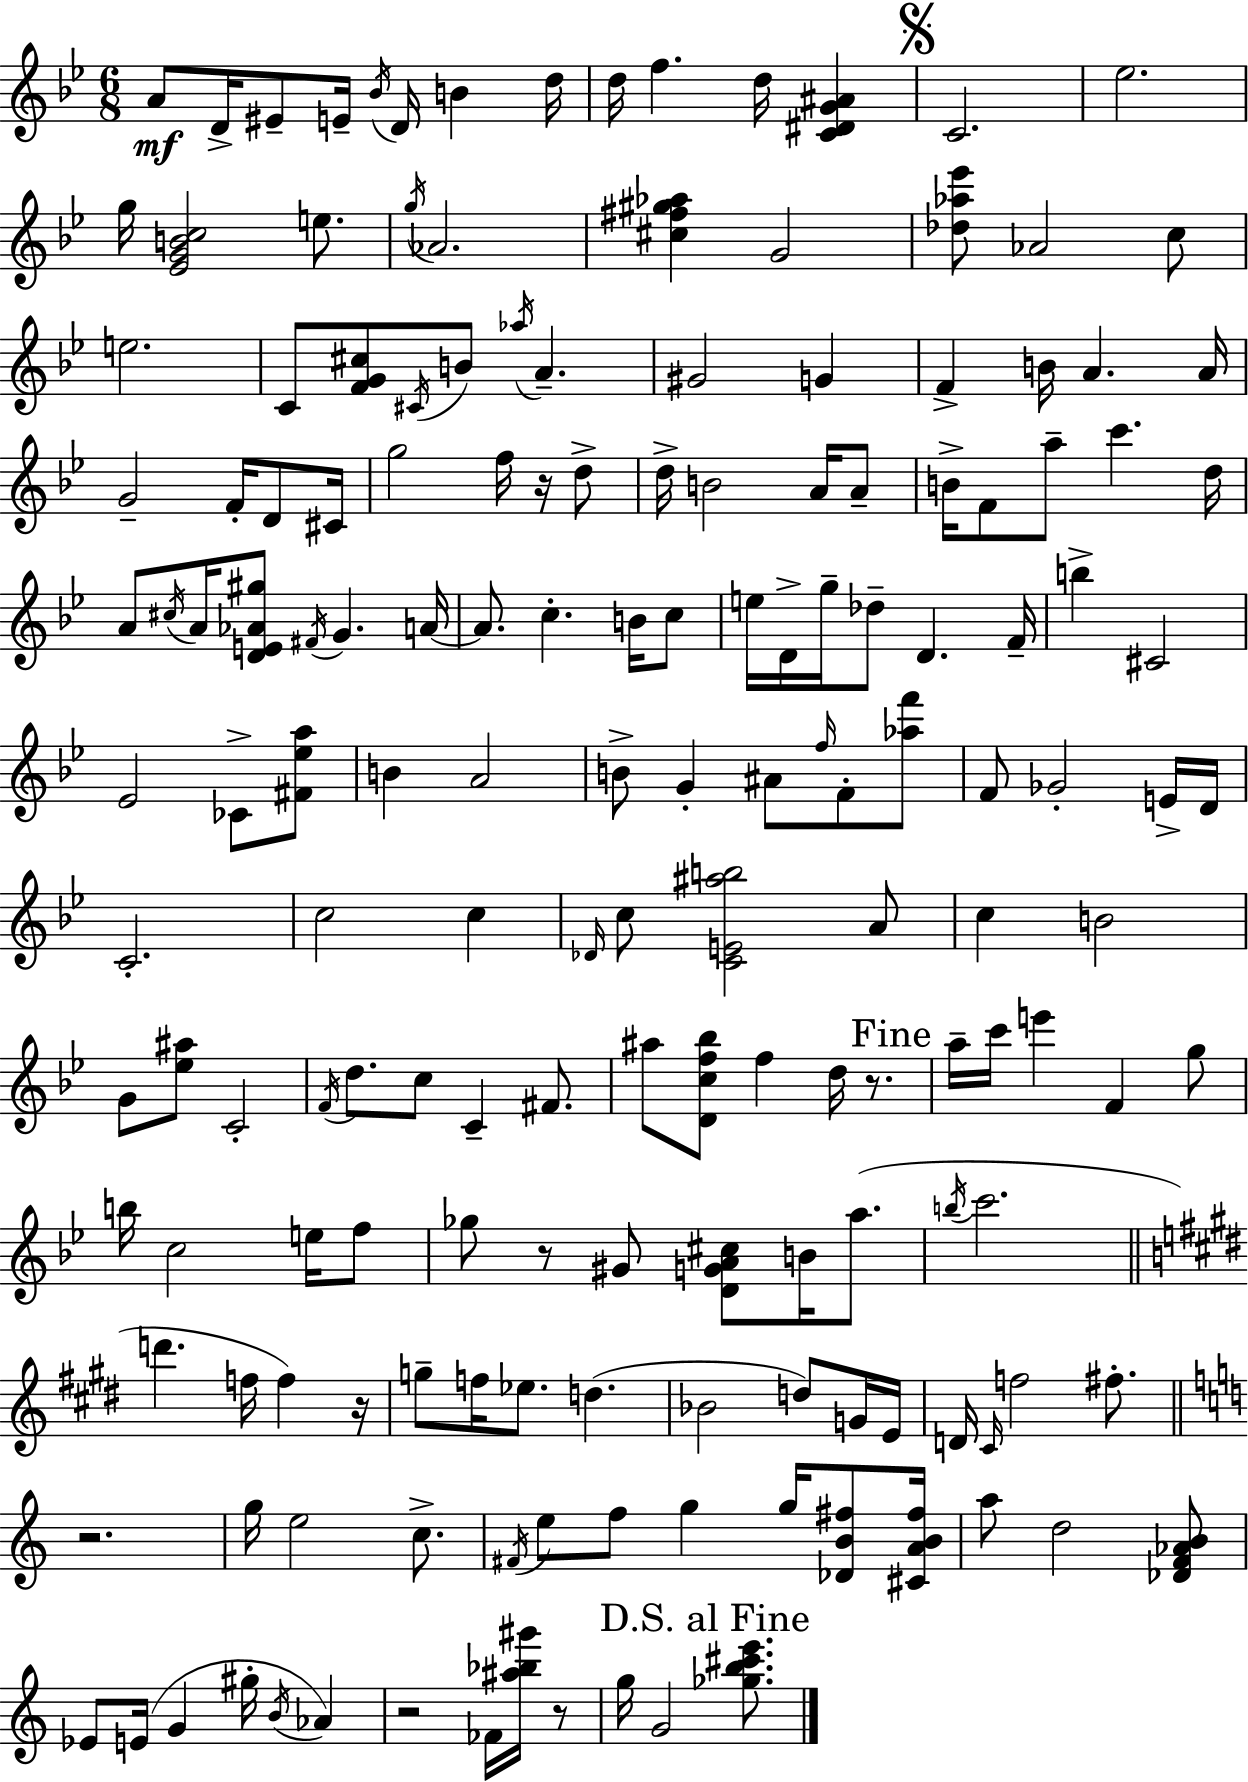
X:1
T:
M:6/8
L:1/8
K:Bb
!mf!A !accent!D/2 !tenuto!^E !tenuto!=E/2 {/B/2} D/2 =B2 d/2 | d/2 f3 d/2 [C^DG^A]2 !segno!| C6 | e6 |
g/2 [EG=Bc]4 =e3/2 | {/g/2} _A6 | [^c^f^g_a]2 =G4 | [_d_ae'] _A4 c |
=e6 | C [FG^c] {/^C/2} =B {/_a/2} !tenuto!=A3 | ^G4 =G2 | !accent!F2 =B/2 A3 A/2 |
!tenuto!G4 .F/2 D ^C/2 | g4 f/2 z/2 !accent!d | !accent!d/2 =B4 A/2 !tenuto!A | !accent!=B/2 F !tenuto!a c'3 d/2 |
A {/^c/2} A/2 [D=E_A^g] {/^F/2} =G3 =A/2- | A3/2 .c3 =B/2 c | =e/2 !accent!D/2 !tenuto!g/2 !tenuto!_d =D3 !tenuto!F/2 | !accent!=b2 ^C4 |
E4 !accent!_C [^Fea] | =B2 A4 | !accent!=B .G2 ^A {f/2} .F [_af'] | F ._G4 !accent!=E/2 D/2 |
.C6 | c4 c2 | {_D/2} c [C=E^a=b]4 =A | c2 =B4 |
G [e^a] .C4 | {/F/2} d3/2 c !tenuto!C2 ^F3/2 | ^a [Dcfb] f2 d/2 z3/2 "^Fine"| !tenuto!a/2 c'/2 =e'2 F2 g |
=b/2 c4 =e/2 f | _g z ^G [D=GA^c] =B/2 (a3/2 | {/=b/2} c'6 ||
K:E
=d'3 =f/2 =f2) z/2 | !tenuto!=g =f/2 _e3/2 (=d3 | _B4 =d) =G/2 E/2 | =D/2 {C/2} =f4 .^f3/2 ||
K:C
z6 | g/2 e4 !accent!c3/2 | {/^F/2} e =f g2 g/2 [_DB^f] [^CAB^f]/2 | a d4 [_DF_AB] |
_E (=E/2 G2 .^g/2 {/B/2} _A2) | z4 _F/2 [^a_b^g']/2 z | g/2 G4 [_gb^c'e']3/2 "^D.S. al Fine"|]